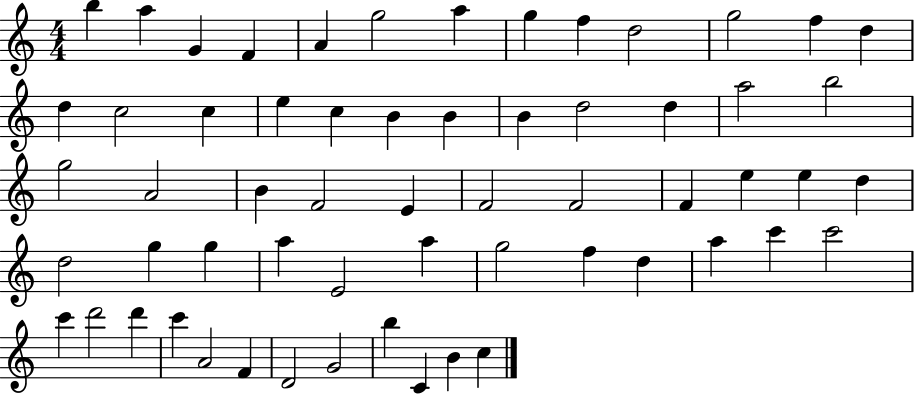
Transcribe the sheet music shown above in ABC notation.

X:1
T:
M:4/4
L:1/8
K:C
b2 a2 G2 F2 | A2 g4 a2 | g2 f2 d4 | g4 f2 d2 |
d2 c4 c2 | e2 c2 B2 B2 | B2 d4 d2 | a4 b4 |
g4 A4 | B2 F4 E2 | F4 F4 | F2 e2 e2 d2 |
d4 g2 g2 | a2 E4 a2 | g4 f2 d2 | a2 c'2 c'4 |
c'2 d'4 d'2 | c'2 A4 F2 | D4 G4 | b2 C2 B2 c2 |]